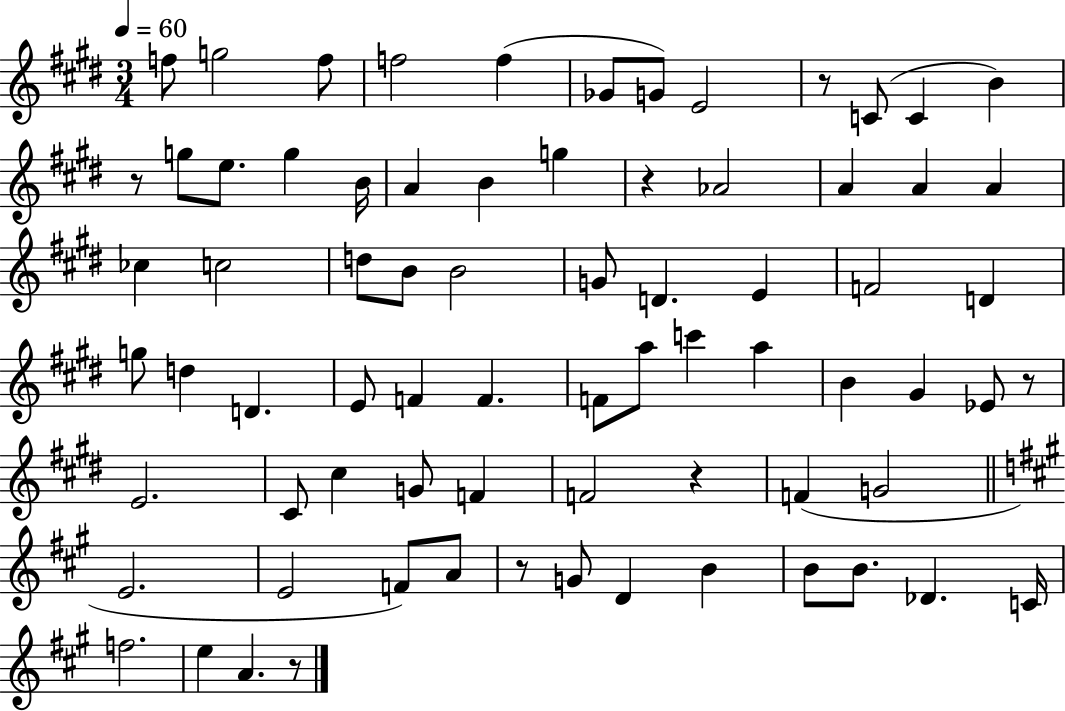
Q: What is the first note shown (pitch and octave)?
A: F5